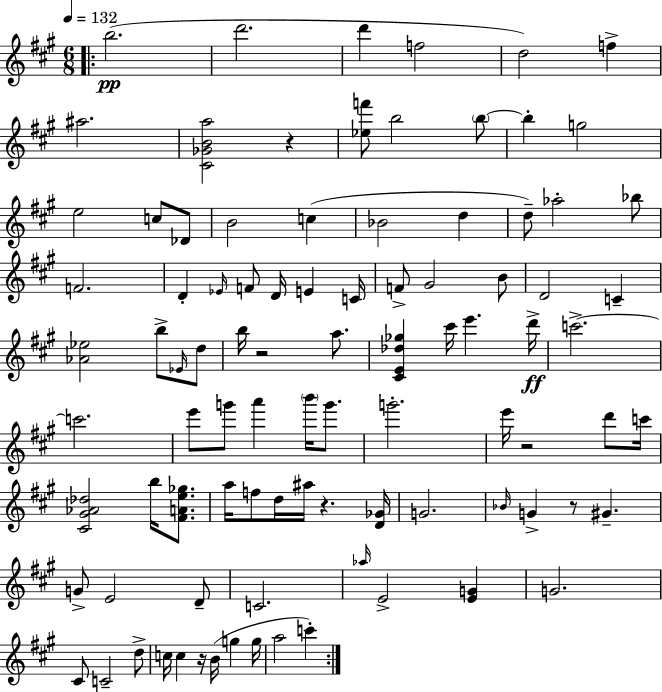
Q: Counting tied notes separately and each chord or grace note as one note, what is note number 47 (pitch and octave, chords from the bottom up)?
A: C6